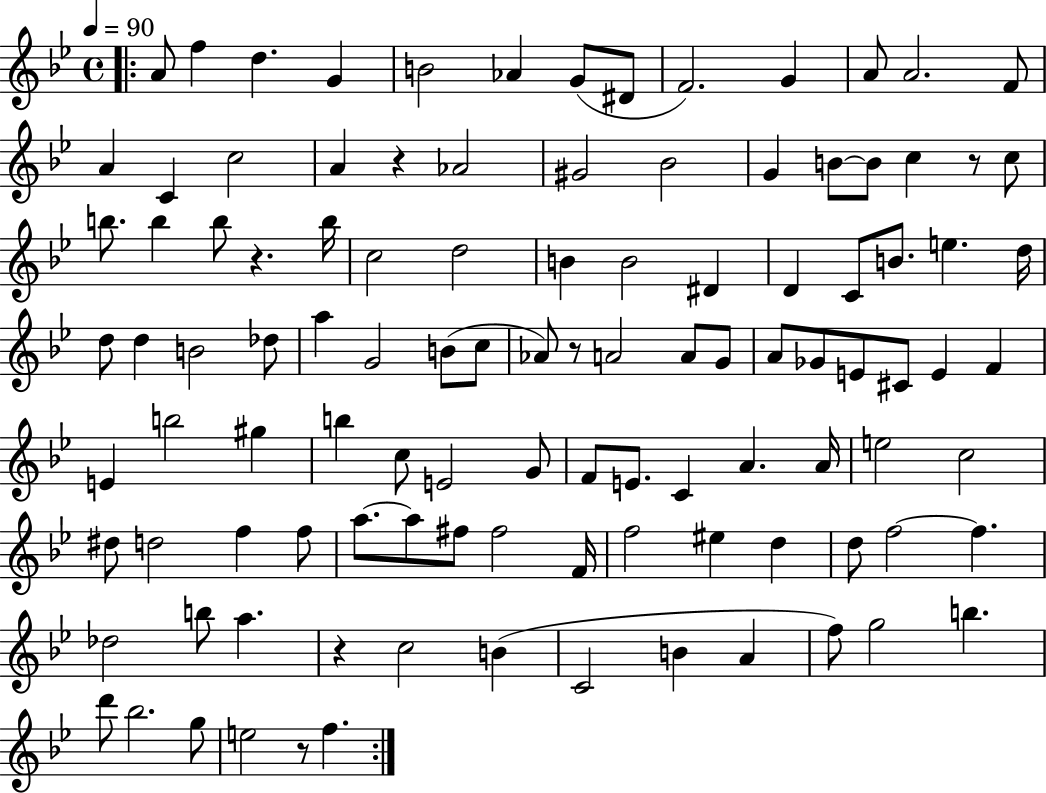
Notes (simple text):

A4/e F5/q D5/q. G4/q B4/h Ab4/q G4/e D#4/e F4/h. G4/q A4/e A4/h. F4/e A4/q C4/q C5/h A4/q R/q Ab4/h G#4/h Bb4/h G4/q B4/e B4/e C5/q R/e C5/e B5/e. B5/q B5/e R/q. B5/s C5/h D5/h B4/q B4/h D#4/q D4/q C4/e B4/e. E5/q. D5/s D5/e D5/q B4/h Db5/e A5/q G4/h B4/e C5/e Ab4/e R/e A4/h A4/e G4/e A4/e Gb4/e E4/e C#4/e E4/q F4/q E4/q B5/h G#5/q B5/q C5/e E4/h G4/e F4/e E4/e. C4/q A4/q. A4/s E5/h C5/h D#5/e D5/h F5/q F5/e A5/e. A5/e F#5/e F#5/h F4/s F5/h E#5/q D5/q D5/e F5/h F5/q. Db5/h B5/e A5/q. R/q C5/h B4/q C4/h B4/q A4/q F5/e G5/h B5/q. D6/e Bb5/h. G5/e E5/h R/e F5/q.